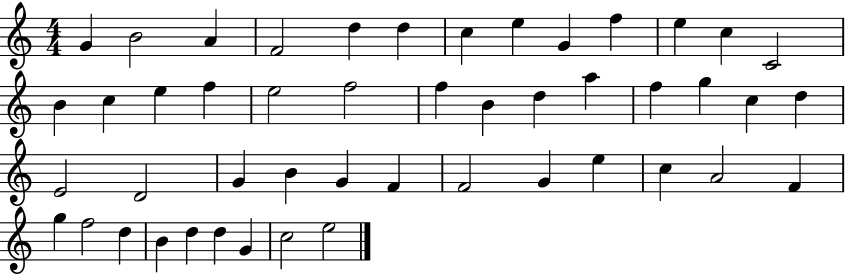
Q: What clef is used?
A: treble